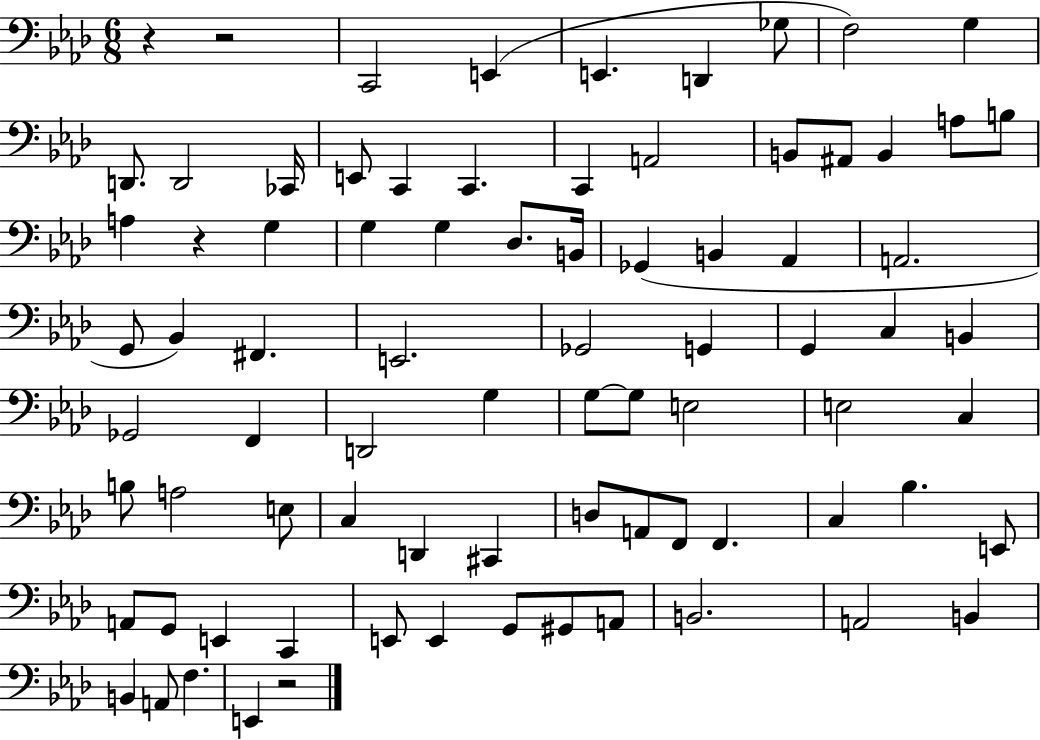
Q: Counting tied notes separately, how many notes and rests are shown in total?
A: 81